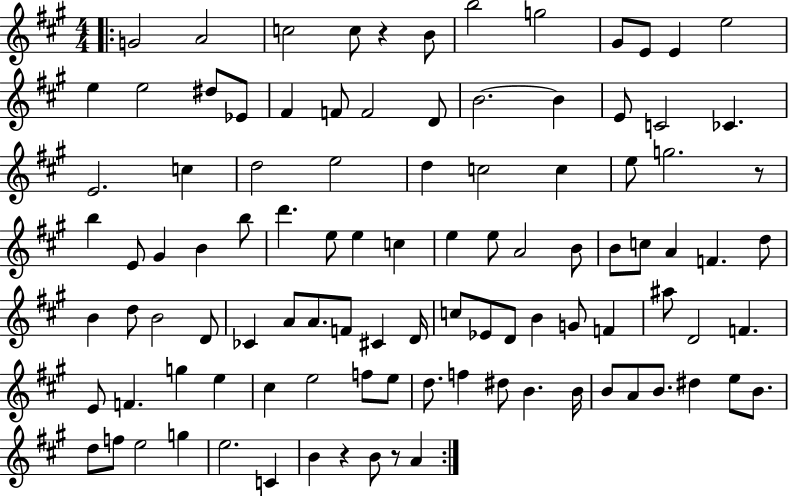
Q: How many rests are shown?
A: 4